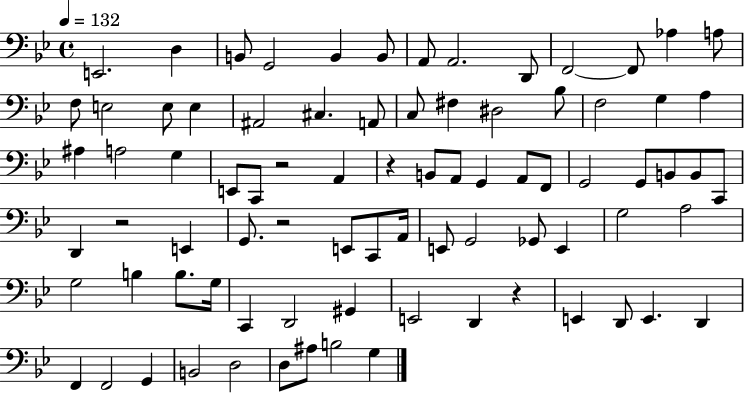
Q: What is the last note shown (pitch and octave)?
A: G3